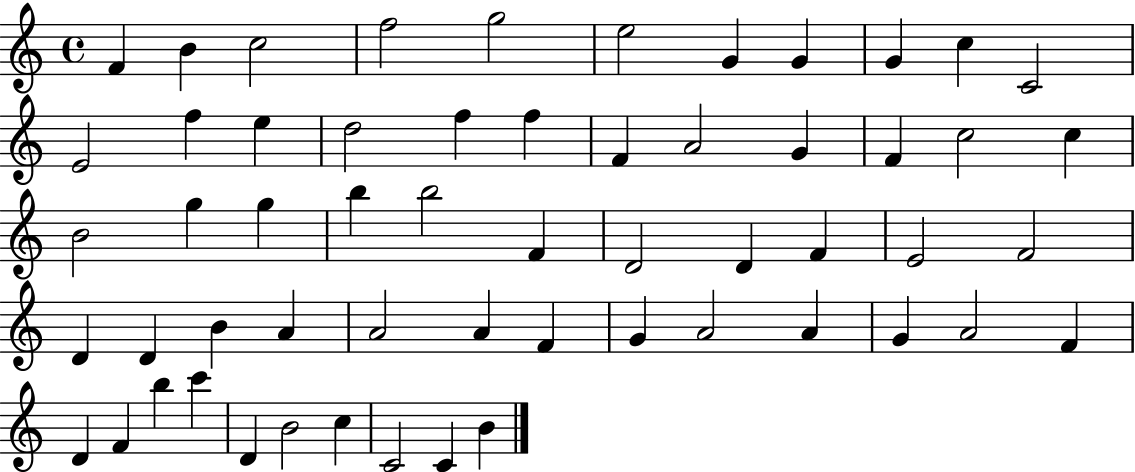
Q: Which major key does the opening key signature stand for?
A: C major